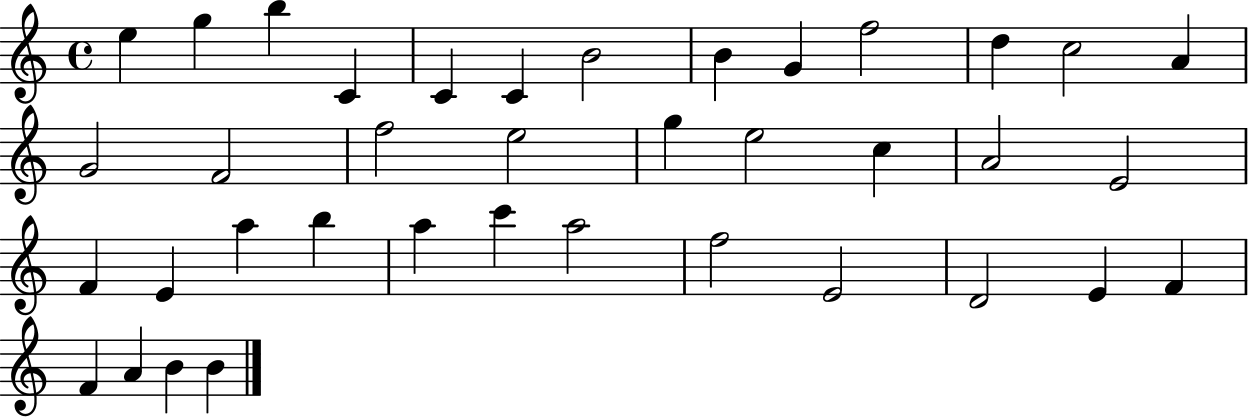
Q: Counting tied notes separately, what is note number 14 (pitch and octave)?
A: G4